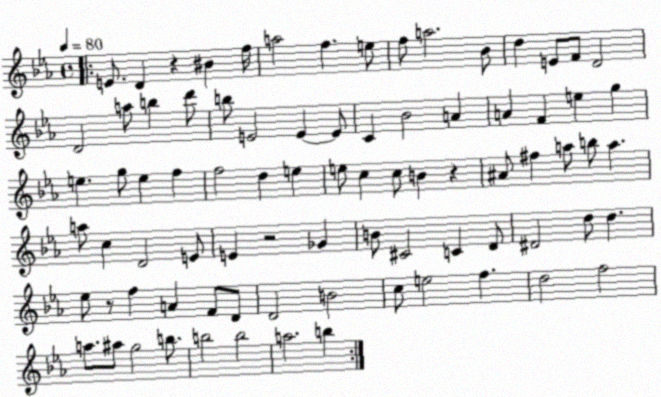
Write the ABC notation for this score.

X:1
T:
M:C
L:1/8
Q:1/4=80
K:Eb
|: =E3/2 D2 z2 ^B2 f/2 | =a4 f3 =e | f =a6 B | d2 =E F D4 |
D4 =a =b2 d' | =b =E4 =E2- =E | C2 B4 =A2 | =A2 F2 =e2 g2 |
=e3 g =e2 f2 | f4 d2 =e2 | =e c2 c =B2 z2 | ^A ^f2 =a =b =a3 |
=a c2 D4 =E | =E2 z4 _G2 | =B ^C4 =C2 D | ^D4 =d =d3 |
e z f2 =A2 F D | D4 =B4 | c =e4 f3 | d4 f4 |
=a3/2 ^a g4 =b3/2 | =b4 =b4 | =a6 =b2 :|